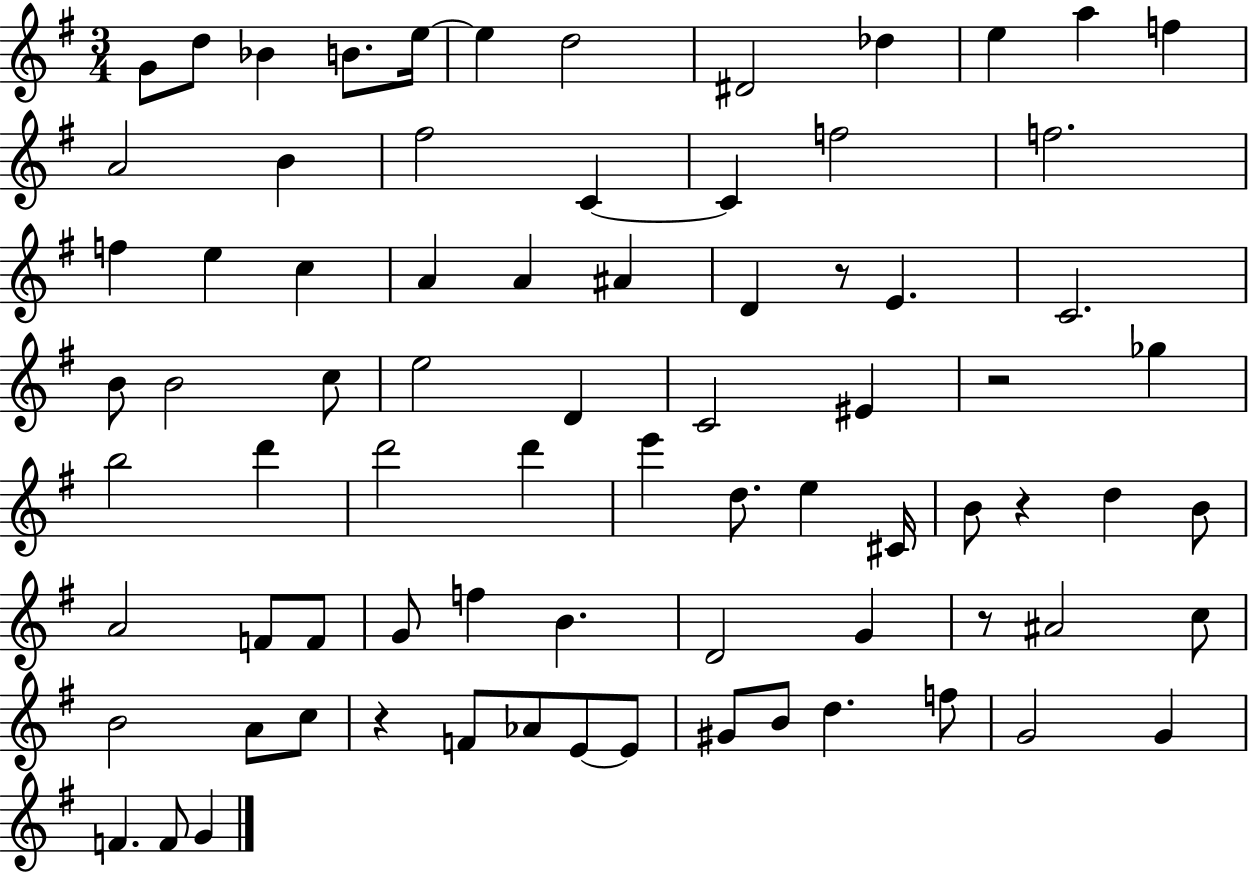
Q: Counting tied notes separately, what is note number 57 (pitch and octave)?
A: C5